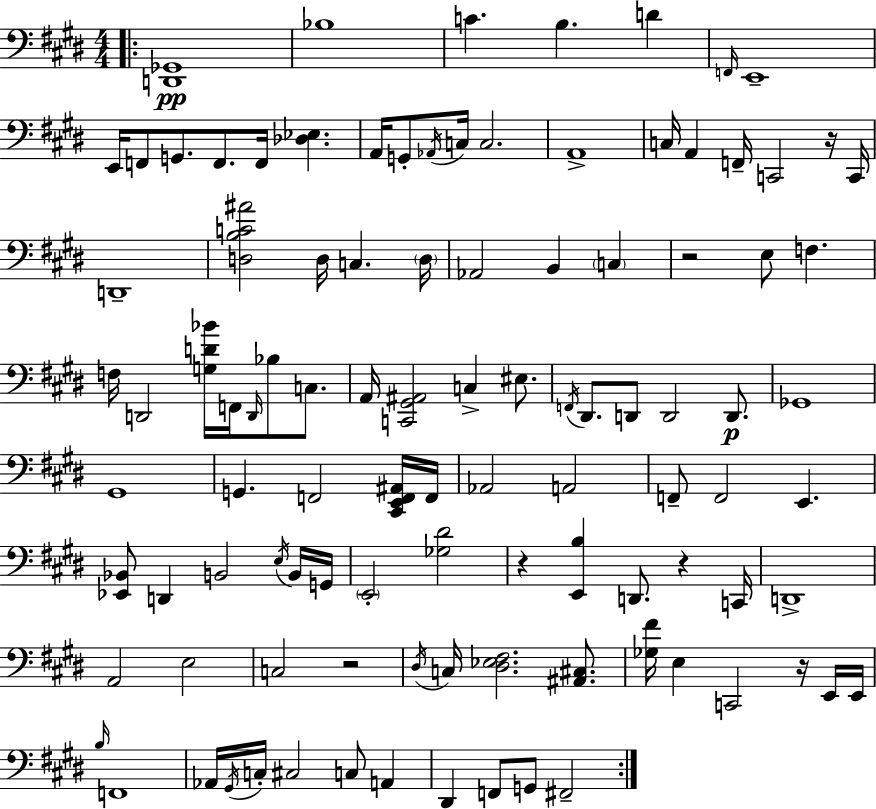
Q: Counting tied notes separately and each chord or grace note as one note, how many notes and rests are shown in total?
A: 103